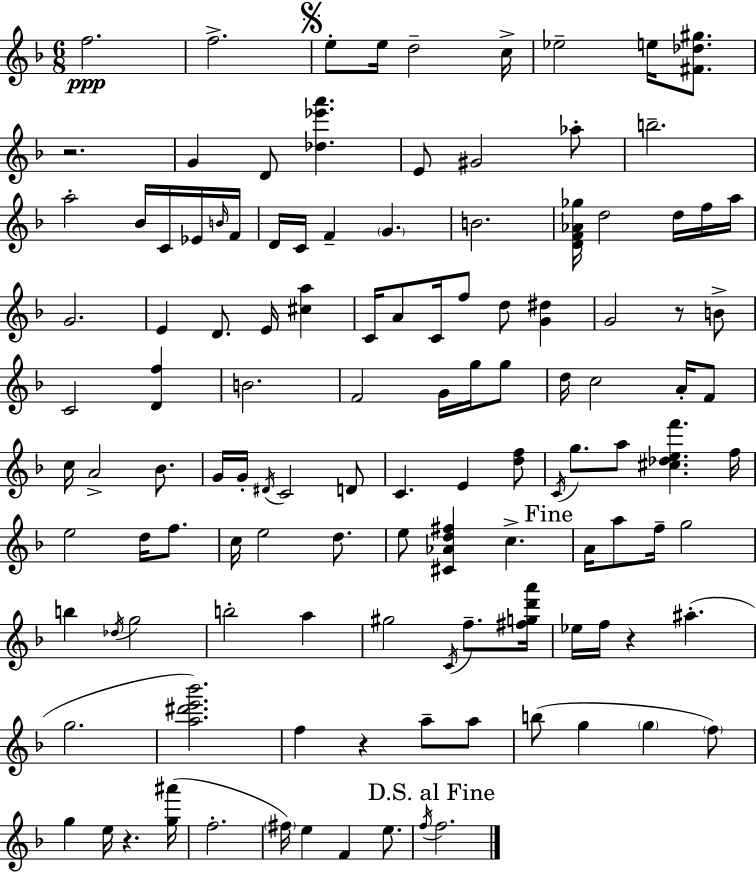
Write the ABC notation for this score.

X:1
T:
M:6/8
L:1/8
K:F
!ppp!f6 | !accent!f6 !segno!| .e e/2 !tenuto!d4 !accent!c/2 | !tenuto!_e4 =e/2 [^F_d^g]3/2 |
z6 | G2 D [_d_e'a']3 | E ^G4 ._a | !tenuto!=b6 |
.a4 B/2 C/2 _E/2 {=B/2} F/2 | D/2 C/2 !tenuto!F2 G3 | =B6 | [DF_A_g]/2 d4 d/2 f/2 =a/2 |
G6 | E2 D3/2 E/2 [^ca]2 | C/2 A C/2 f d [G^d]2 | G4 z !accent!=B |
C4 [Df]2 | =B6 | F4 G/2 g/2 g | d/2 c4 .A/2 F |
c/2 !accent!A4 B3/2 | G/2 .G/2 {/^D/2} C4 =D | C3 E2 [df] | {/C/2} g3/2 a [^c_def']3 f/2 |
e4 d/2 f3/2 | c/2 e4 d3/2 | e [^C_Ad^f]2 !accent!=c3 "^Fine"| A/2 a !tenuto!f/2 g4 |
=b2 {/_d/2} g4 | .=b4 a2 | ^g4 {/C/2} !tenuto!f3/2 [^f=gd'a']/2 | _e/2 f/2 z2 (.^a3 |
g6 | [a^d'e'b']6) | f2 z2 !tenuto!a a | (=b g2 g2 f) |
g2 e/2 z3 ([g^a']/2 | .f6 | ^f/2) e2 =F2 e3/2 | {/f/2} f6 "^D.S. al Fine"|]